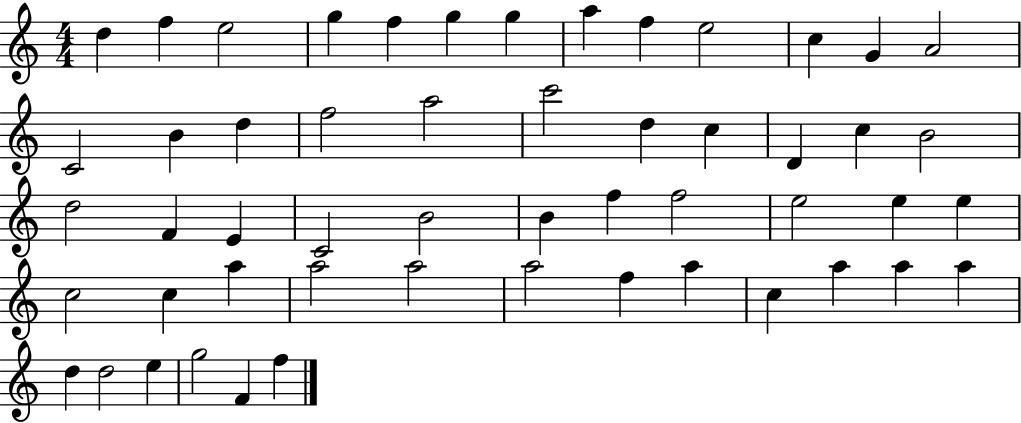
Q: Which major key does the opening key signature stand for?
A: C major